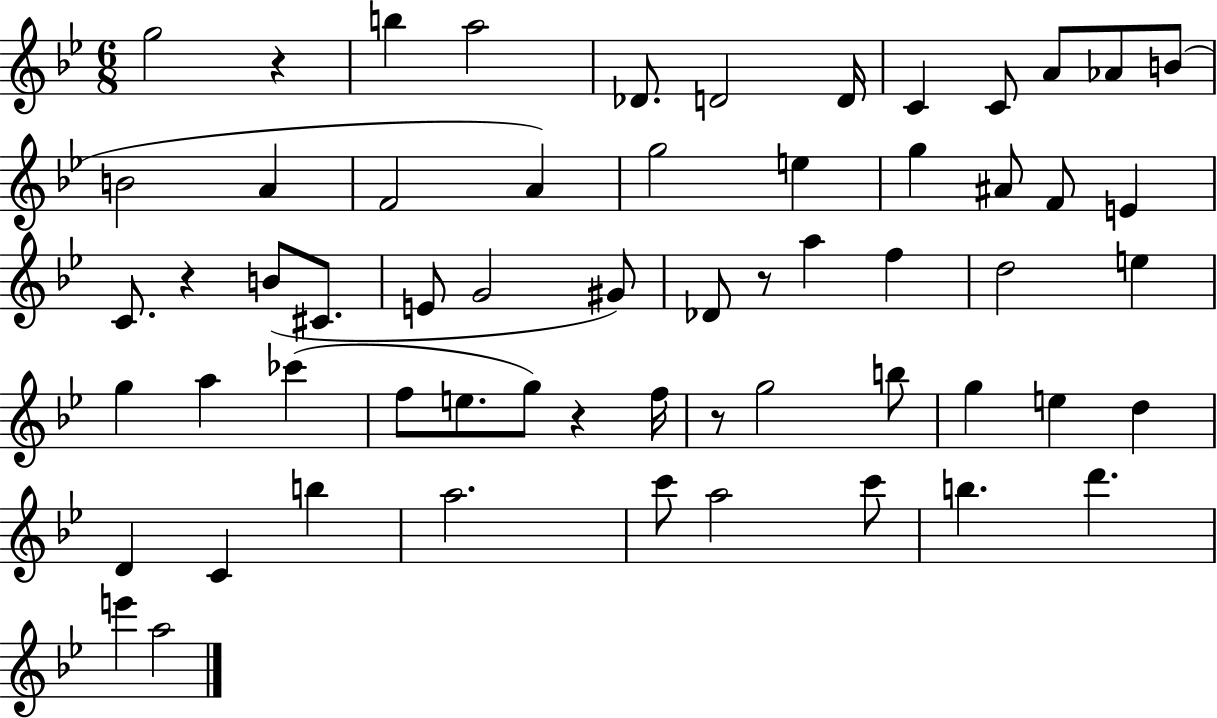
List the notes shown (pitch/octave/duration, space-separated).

G5/h R/q B5/q A5/h Db4/e. D4/h D4/s C4/q C4/e A4/e Ab4/e B4/e B4/h A4/q F4/h A4/q G5/h E5/q G5/q A#4/e F4/e E4/q C4/e. R/q B4/e C#4/e. E4/e G4/h G#4/e Db4/e R/e A5/q F5/q D5/h E5/q G5/q A5/q Cb6/q F5/e E5/e. G5/e R/q F5/s R/e G5/h B5/e G5/q E5/q D5/q D4/q C4/q B5/q A5/h. C6/e A5/h C6/e B5/q. D6/q. E6/q A5/h